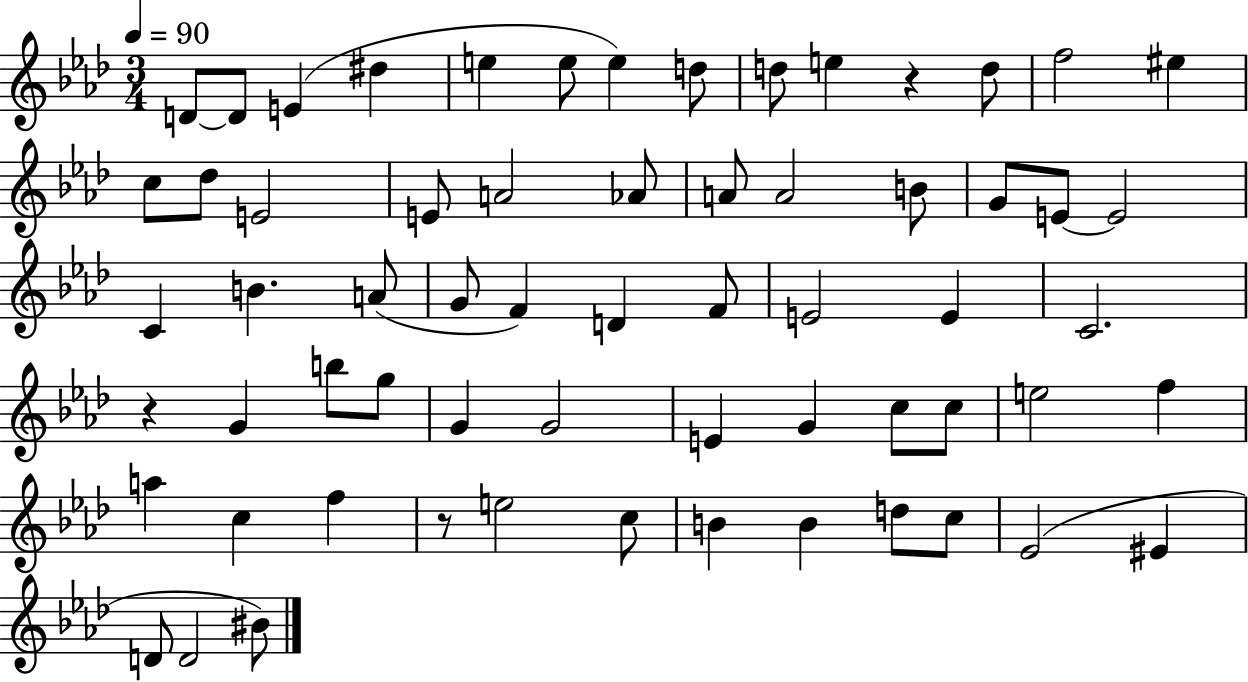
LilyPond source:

{
  \clef treble
  \numericTimeSignature
  \time 3/4
  \key aes \major
  \tempo 4 = 90
  d'8~ d'8 e'4( dis''4 | e''4 e''8 e''4) d''8 | d''8 e''4 r4 d''8 | f''2 eis''4 | \break c''8 des''8 e'2 | e'8 a'2 aes'8 | a'8 a'2 b'8 | g'8 e'8~ e'2 | \break c'4 b'4. a'8( | g'8 f'4) d'4 f'8 | e'2 e'4 | c'2. | \break r4 g'4 b''8 g''8 | g'4 g'2 | e'4 g'4 c''8 c''8 | e''2 f''4 | \break a''4 c''4 f''4 | r8 e''2 c''8 | b'4 b'4 d''8 c''8 | ees'2( eis'4 | \break d'8 d'2 bis'8) | \bar "|."
}